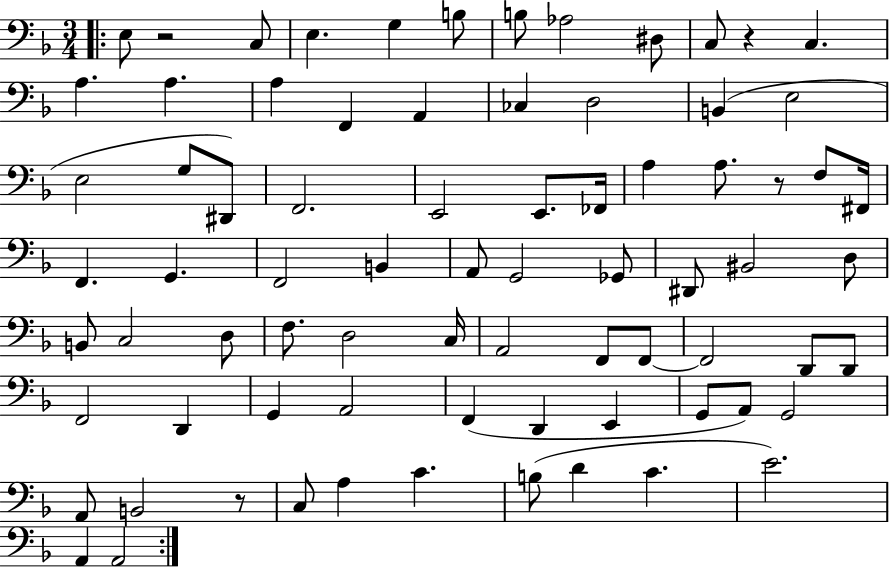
E3/e R/h C3/e E3/q. G3/q B3/e B3/e Ab3/h D#3/e C3/e R/q C3/q. A3/q. A3/q. A3/q F2/q A2/q Cb3/q D3/h B2/q E3/h E3/h G3/e D#2/e F2/h. E2/h E2/e. Fb2/s A3/q A3/e. R/e F3/e F#2/s F2/q. G2/q. F2/h B2/q A2/e G2/h Gb2/e D#2/e B#2/h D3/e B2/e C3/h D3/e F3/e. D3/h C3/s A2/h F2/e F2/e F2/h D2/e D2/e F2/h D2/q G2/q A2/h F2/q D2/q E2/q G2/e A2/e G2/h A2/e B2/h R/e C3/e A3/q C4/q. B3/e D4/q C4/q. E4/h. A2/q A2/h